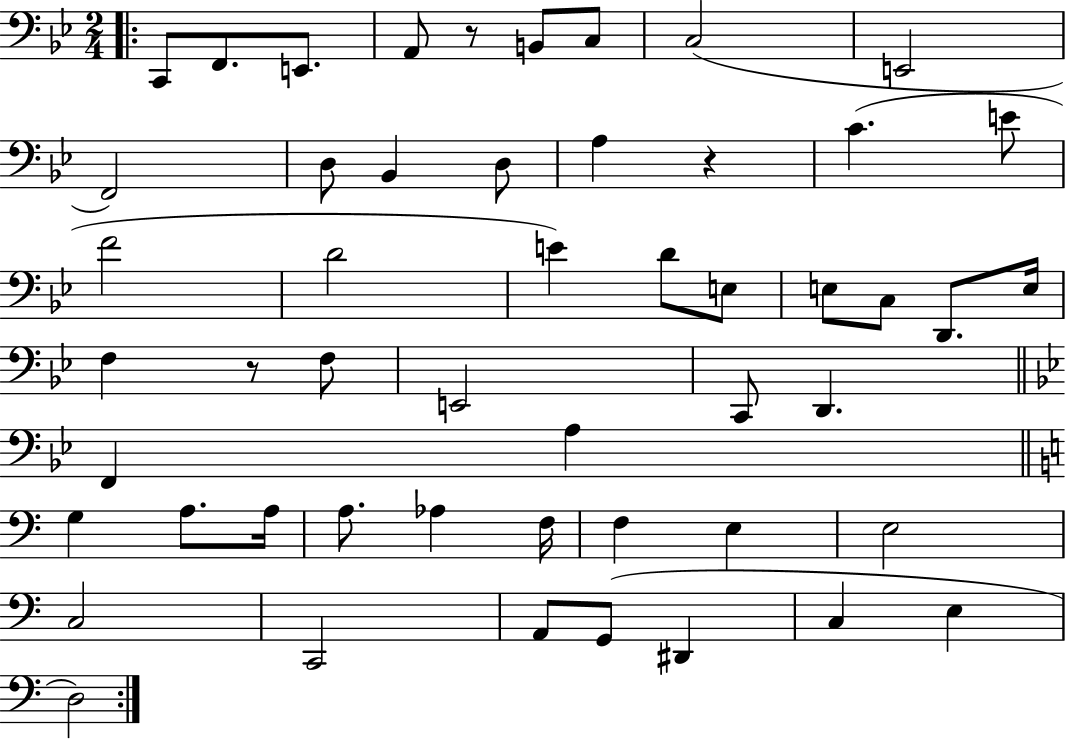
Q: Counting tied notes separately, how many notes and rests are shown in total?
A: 51